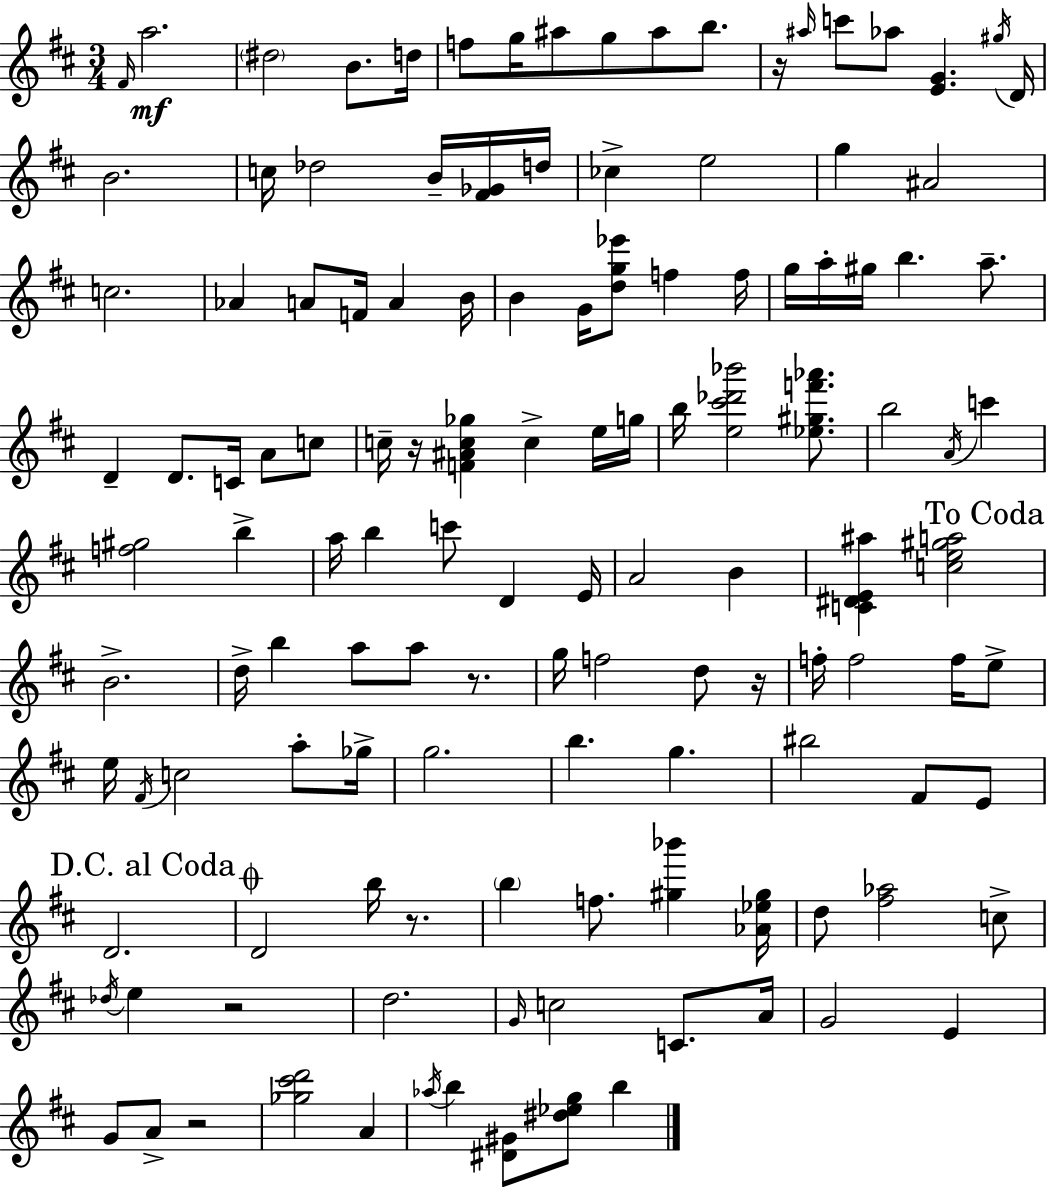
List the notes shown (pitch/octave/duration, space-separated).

{F#4/s} A5/h. D#5/h B4/e. D5/s F5/e G5/s A#5/e G5/e A#5/e B5/e. R/s {A#5/s} C6/e Ab5/e [E4,G4]/q. {G#5/s} D4/s B4/h. C5/s Db5/h B4/s [F#4,Gb4]/s D5/s Cb5/q E5/h G5/q A#4/h C5/h. Ab4/q A4/e F4/s A4/q B4/s B4/q G4/s [D5,G5,Eb6]/e F5/q F5/s G5/s A5/s G#5/s B5/q. A5/e. D4/q D4/e. C4/s A4/e C5/e C5/s R/s [F4,A#4,C5,Gb5]/q C5/q E5/s G5/s B5/s [E5,C#6,Db6,Bb6]/h [Eb5,G#5,F6,Ab6]/e. B5/h {A4/s} C6/q [F5,G#5]/h B5/q A5/s B5/q C6/e D4/q E4/s A4/h B4/q [C4,D#4,E4,A#5]/q [C5,E5,G#5,A5]/h B4/h. D5/s B5/q A5/e A5/e R/e. G5/s F5/h D5/e R/s F5/s F5/h F5/s E5/e E5/s {F#4/s} C5/h A5/e Gb5/s G5/h. B5/q. G5/q. B#5/h F#4/e E4/e D4/h. D4/h B5/s R/e. B5/q F5/e. [G#5,Bb6]/q [Ab4,Eb5,G#5]/s D5/e [F#5,Ab5]/h C5/e {Db5/s} E5/q R/h D5/h. {G4/s} C5/h C4/e. A4/s G4/h E4/q G4/e A4/e R/h [Gb5,C#6,D6]/h A4/q {Ab5/s} B5/q [D#4,G#4]/e [D#5,Eb5,G5]/e B5/q